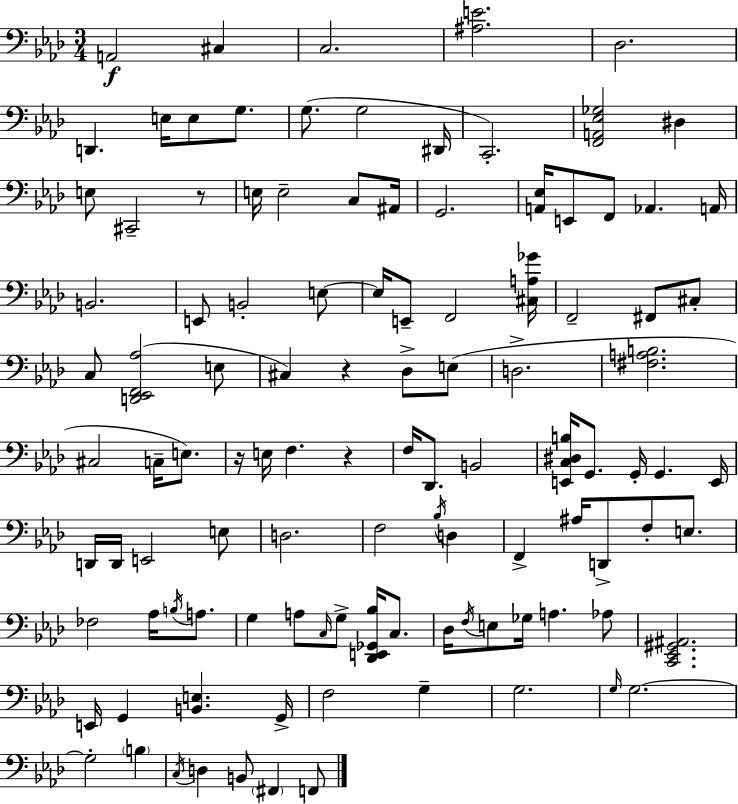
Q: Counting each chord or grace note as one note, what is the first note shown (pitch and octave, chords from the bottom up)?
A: A2